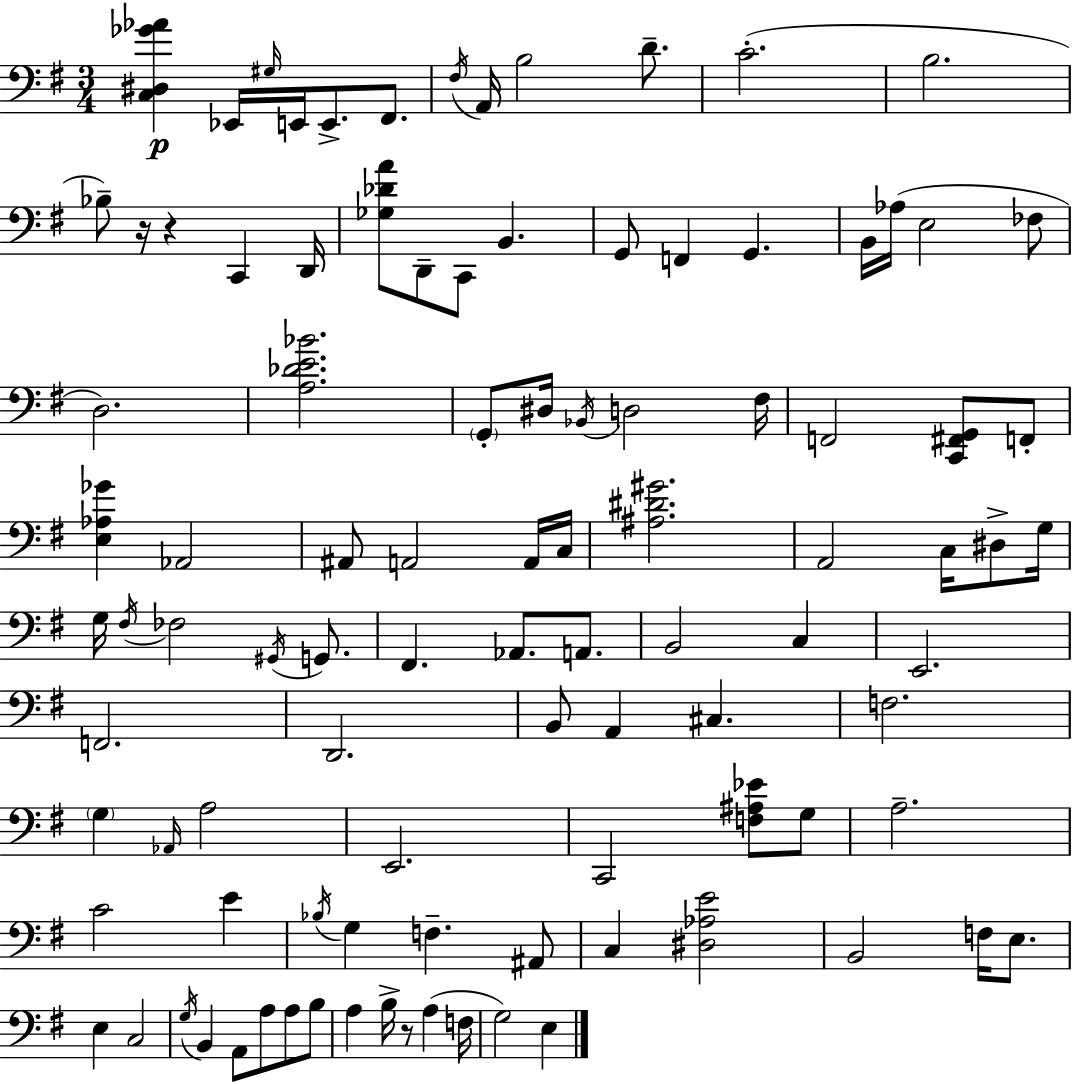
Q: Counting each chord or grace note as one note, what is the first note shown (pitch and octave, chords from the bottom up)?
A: [C3,D#3,Gb4,Ab4]